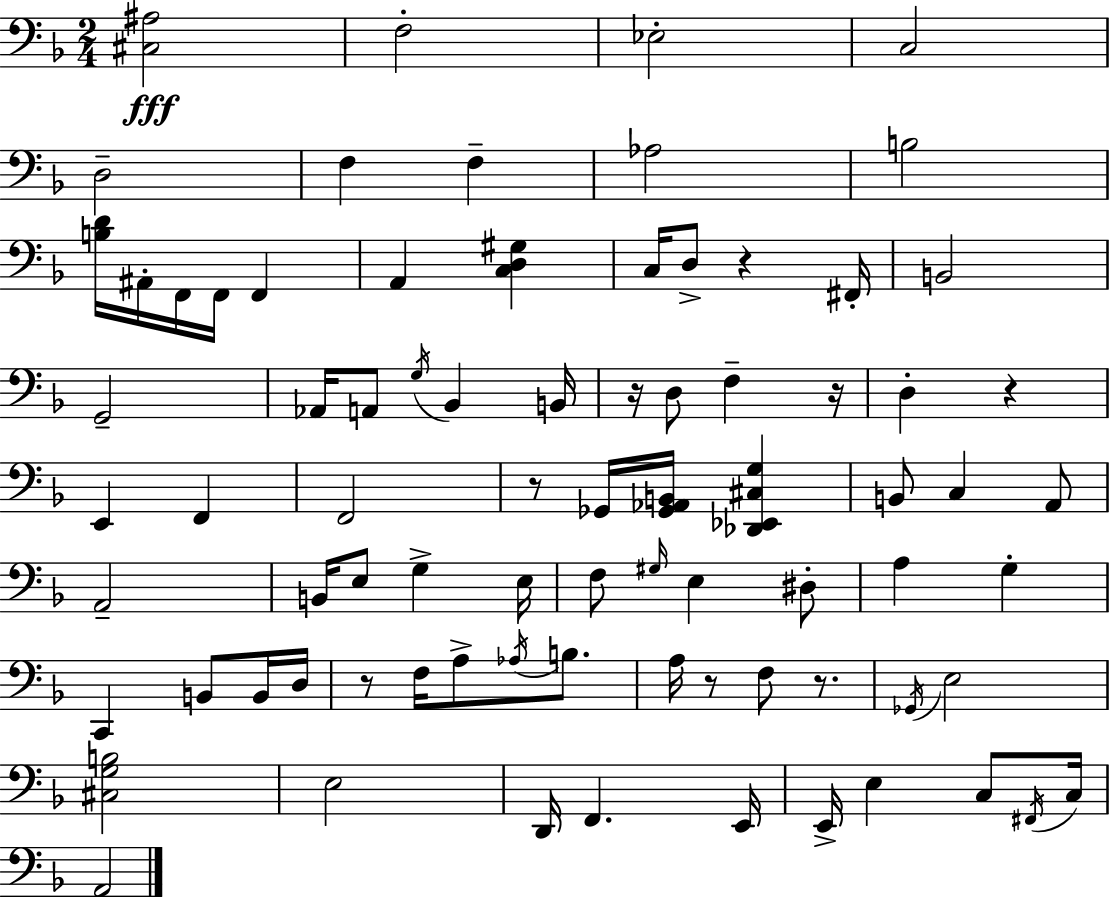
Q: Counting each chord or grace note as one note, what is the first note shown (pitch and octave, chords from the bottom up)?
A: [C#3,A#3]